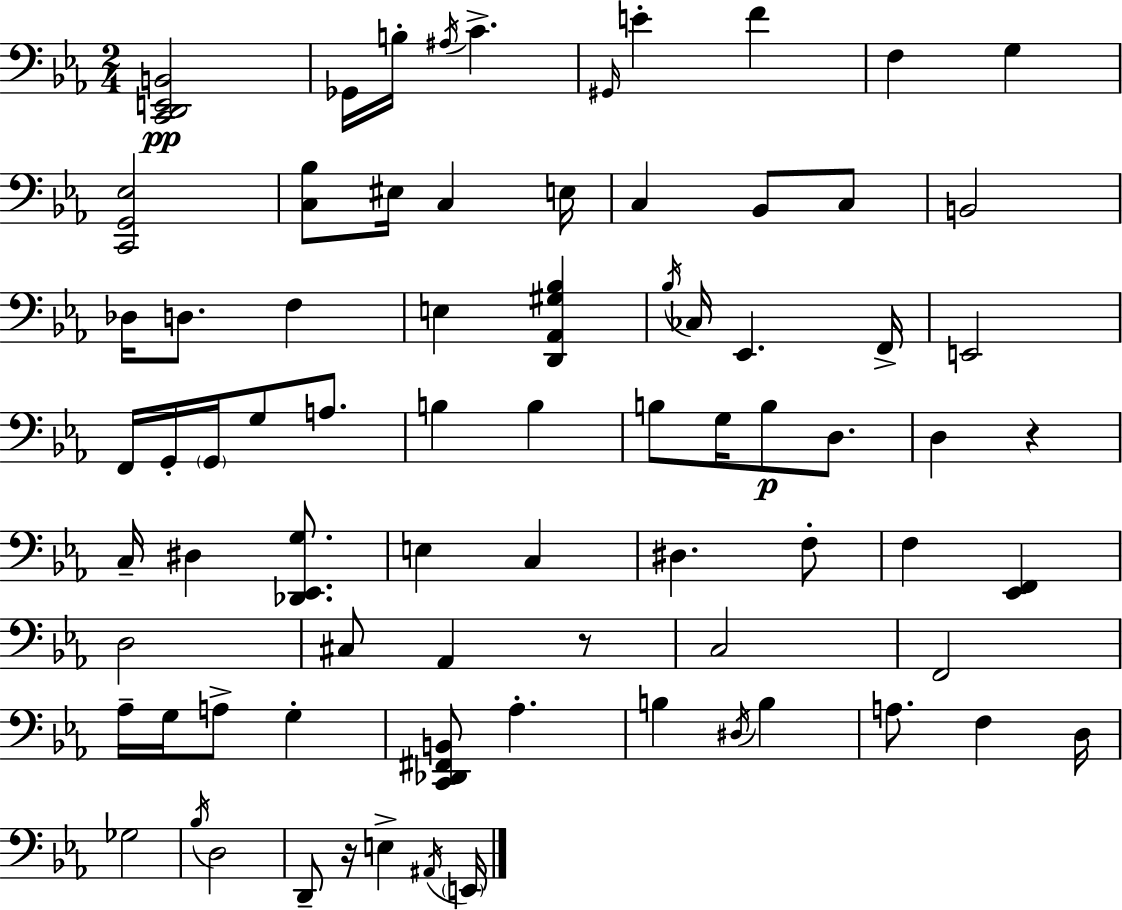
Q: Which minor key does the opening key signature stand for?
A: C minor